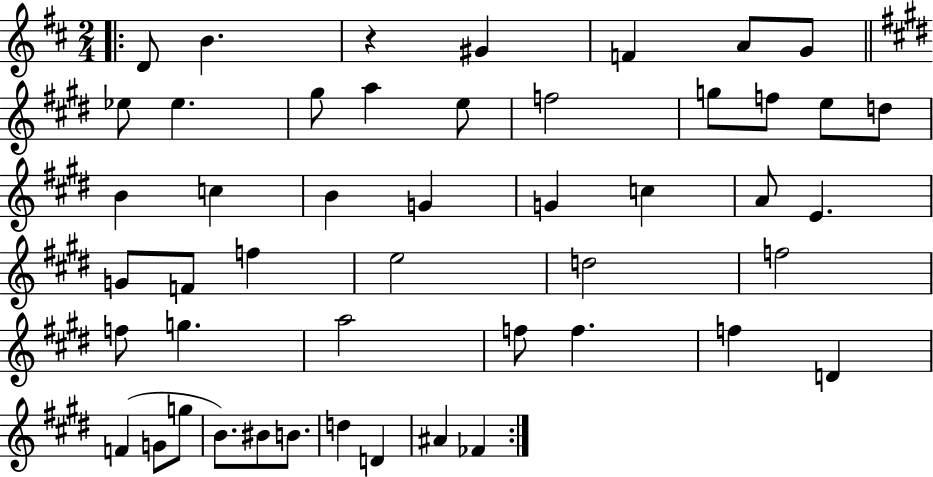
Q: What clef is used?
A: treble